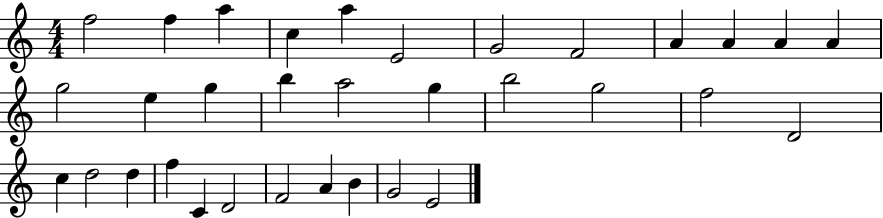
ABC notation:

X:1
T:
M:4/4
L:1/8
K:C
f4 f2 a2 | c2 a2 E4 | G4 F4 | A2 A2 A2 A2 |
g4 e2 g2 | b2 a4 g2 | b4 g4 | f4 D4 |
c2 d4 d2 | f2 C2 D4 | F4 A2 B2 | G4 E4 |]